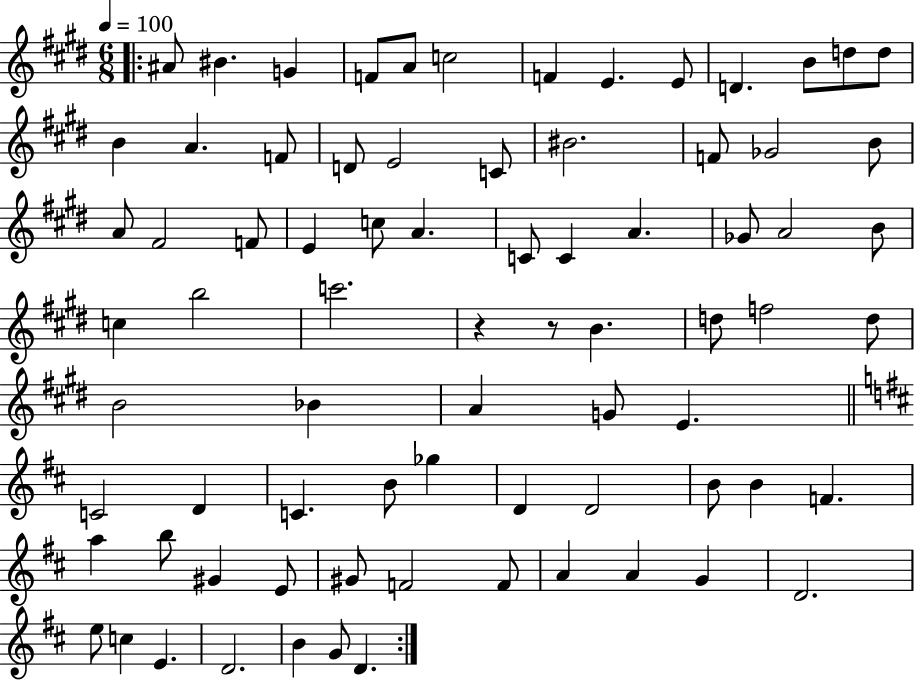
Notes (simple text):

A#4/e B#4/q. G4/q F4/e A4/e C5/h F4/q E4/q. E4/e D4/q. B4/e D5/e D5/e B4/q A4/q. F4/e D4/e E4/h C4/e B#4/h. F4/e Gb4/h B4/e A4/e F#4/h F4/e E4/q C5/e A4/q. C4/e C4/q A4/q. Gb4/e A4/h B4/e C5/q B5/h C6/h. R/q R/e B4/q. D5/e F5/h D5/e B4/h Bb4/q A4/q G4/e E4/q. C4/h D4/q C4/q. B4/e Gb5/q D4/q D4/h B4/e B4/q F4/q. A5/q B5/e G#4/q E4/e G#4/e F4/h F4/e A4/q A4/q G4/q D4/h. E5/e C5/q E4/q. D4/h. B4/q G4/e D4/q.